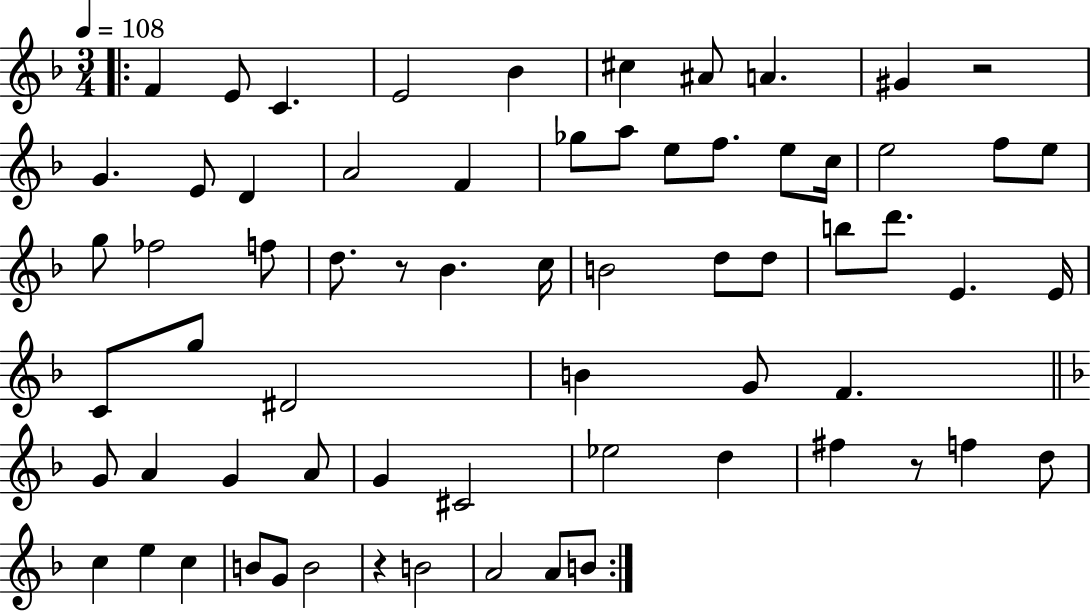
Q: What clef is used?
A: treble